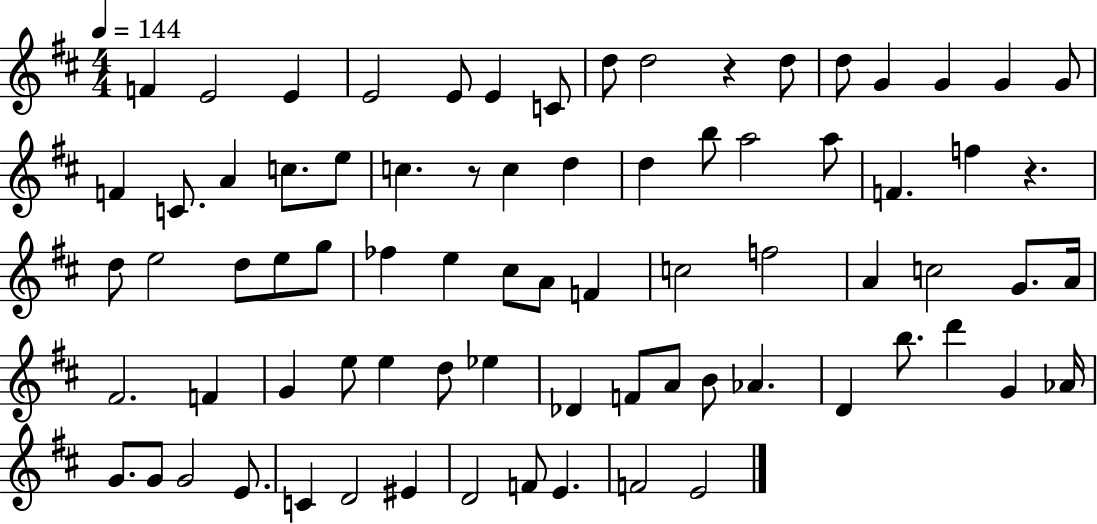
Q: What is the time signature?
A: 4/4